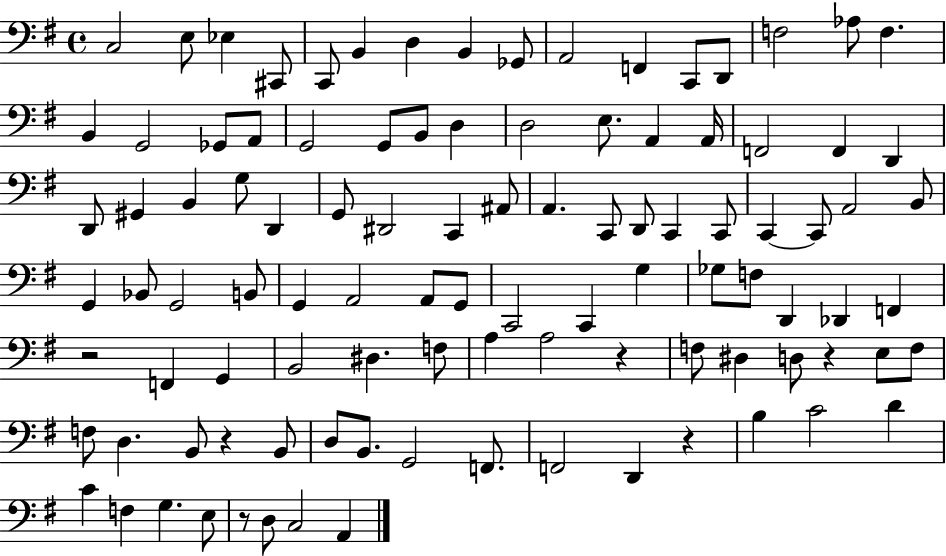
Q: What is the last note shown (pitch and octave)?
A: A2